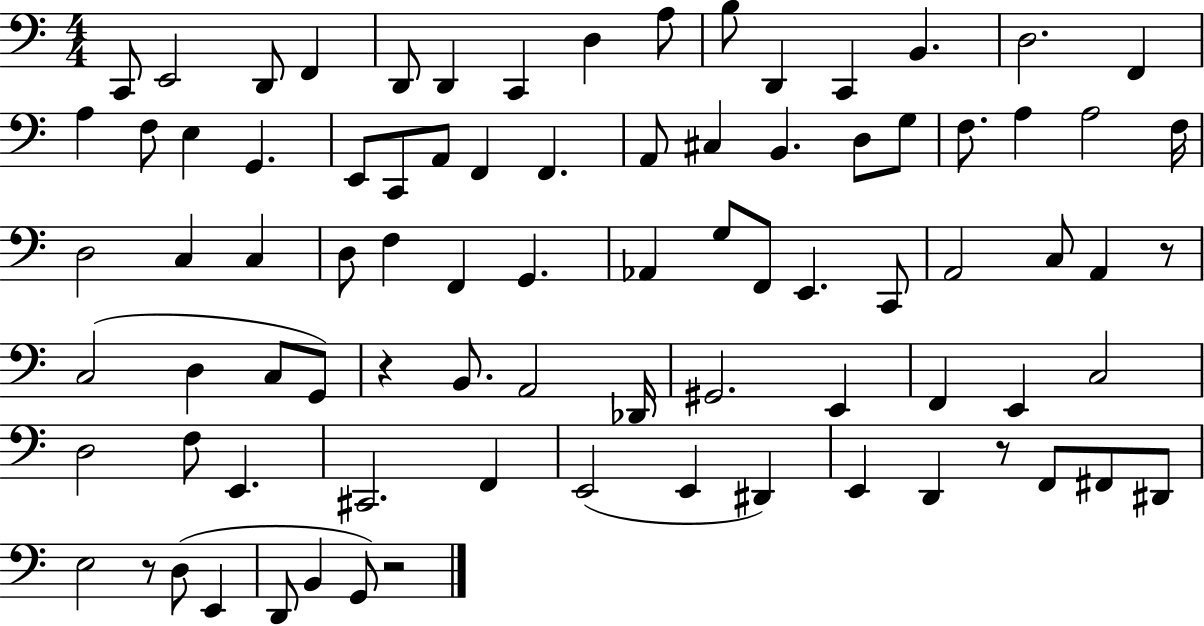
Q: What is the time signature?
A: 4/4